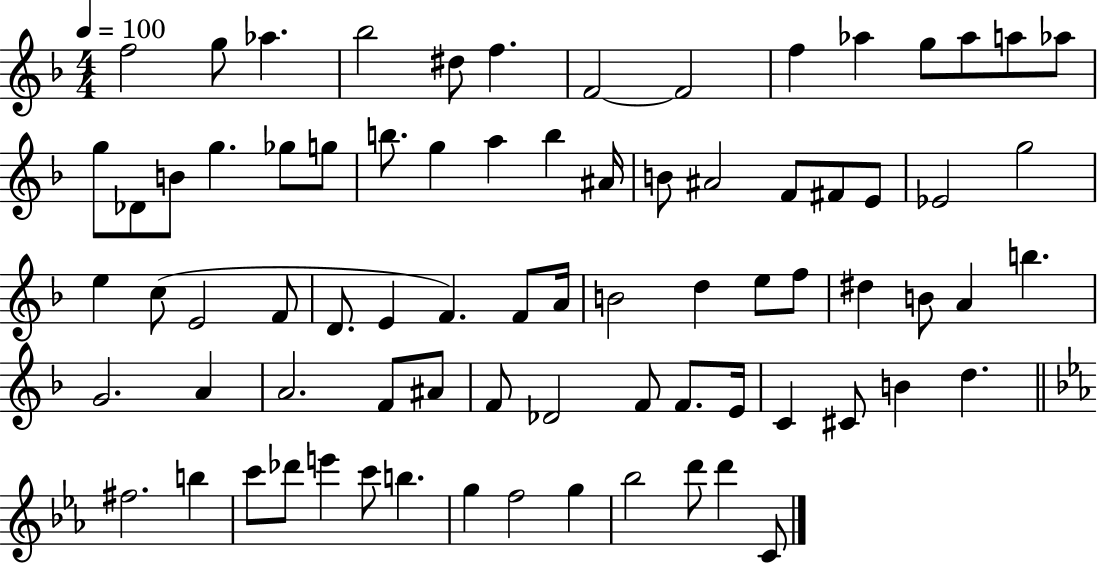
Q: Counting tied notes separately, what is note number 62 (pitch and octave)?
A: B4